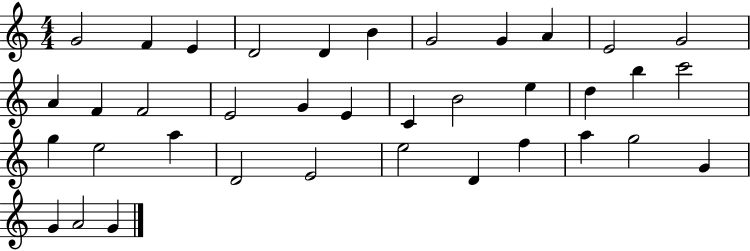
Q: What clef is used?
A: treble